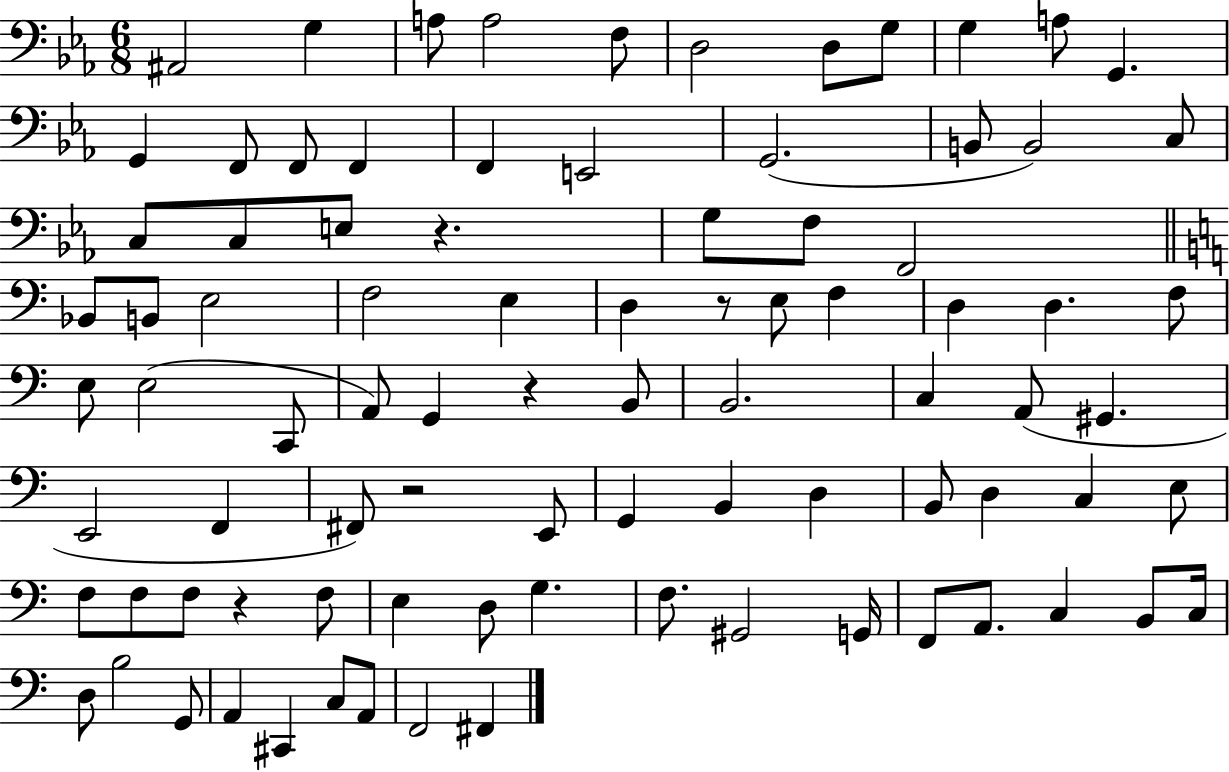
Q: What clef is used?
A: bass